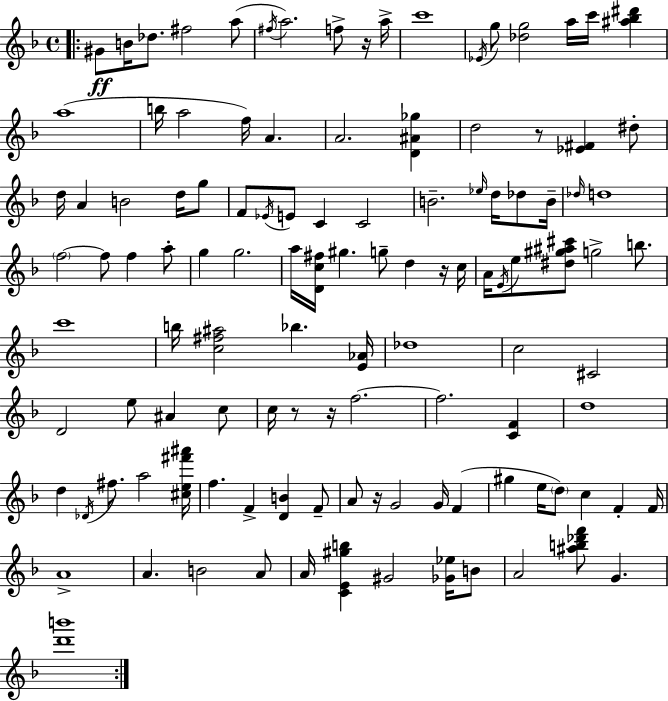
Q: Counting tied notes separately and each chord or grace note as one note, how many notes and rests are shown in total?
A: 116